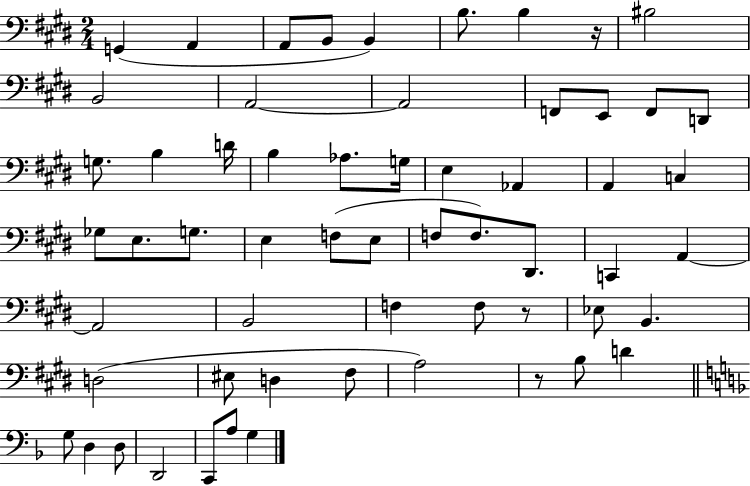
{
  \clef bass
  \numericTimeSignature
  \time 2/4
  \key e \major
  g,4( a,4 | a,8 b,8 b,4) | b8. b4 r16 | bis2 | \break b,2 | a,2~ | a,2 | f,8 e,8 f,8 d,8 | \break g8. b4 d'16 | b4 aes8. g16 | e4 aes,4 | a,4 c4 | \break ges8 e8. g8. | e4 f8( e8 | f8 f8.) dis,8. | c,4 a,4~ | \break a,2 | b,2 | f4 f8 r8 | ees8 b,4. | \break d2( | eis8 d4 fis8 | a2) | r8 b8 d'4 | \break \bar "||" \break \key f \major g8 d4 d8 | d,2 | c,8 a8 g4 | \bar "|."
}